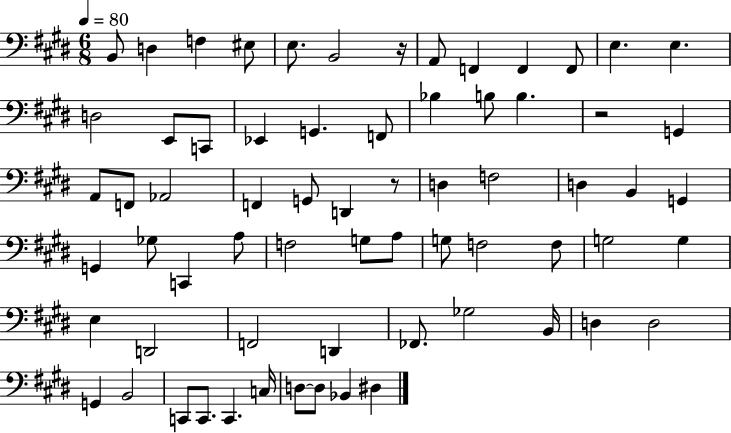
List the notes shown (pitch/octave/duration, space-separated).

B2/e D3/q F3/q E#3/e E3/e. B2/h R/s A2/e F2/q F2/q F2/e E3/q. E3/q. D3/h E2/e C2/e Eb2/q G2/q. F2/e Bb3/q B3/e B3/q. R/h G2/q A2/e F2/e Ab2/h F2/q G2/e D2/q R/e D3/q F3/h D3/q B2/q G2/q G2/q Gb3/e C2/q A3/e F3/h G3/e A3/e G3/e F3/h F3/e G3/h G3/q E3/q D2/h F2/h D2/q Fb2/e. Gb3/h B2/s D3/q D3/h G2/q B2/h C2/e C2/e. C2/q. C3/s D3/e D3/e Bb2/q D#3/q